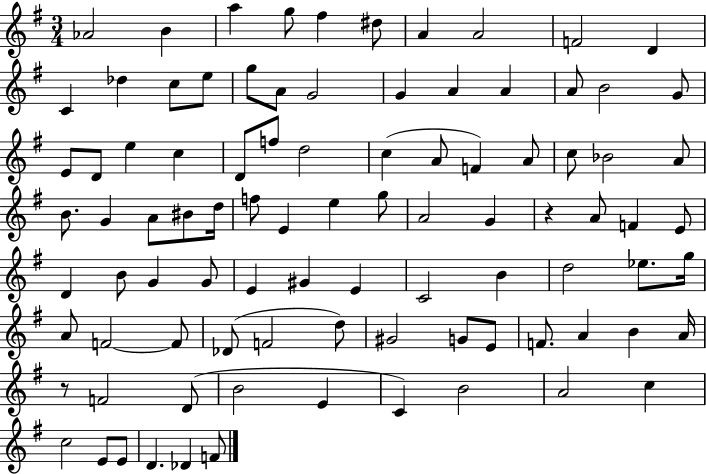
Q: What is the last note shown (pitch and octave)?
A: F4